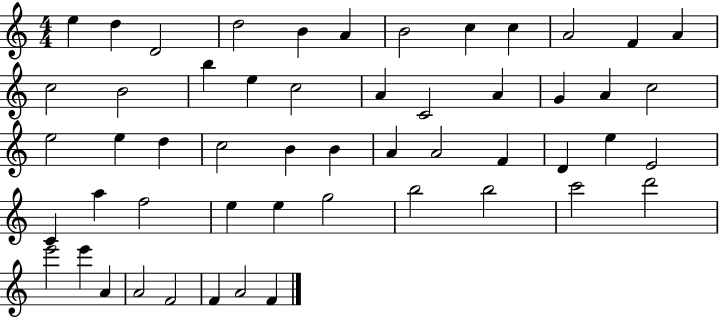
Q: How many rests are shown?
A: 0